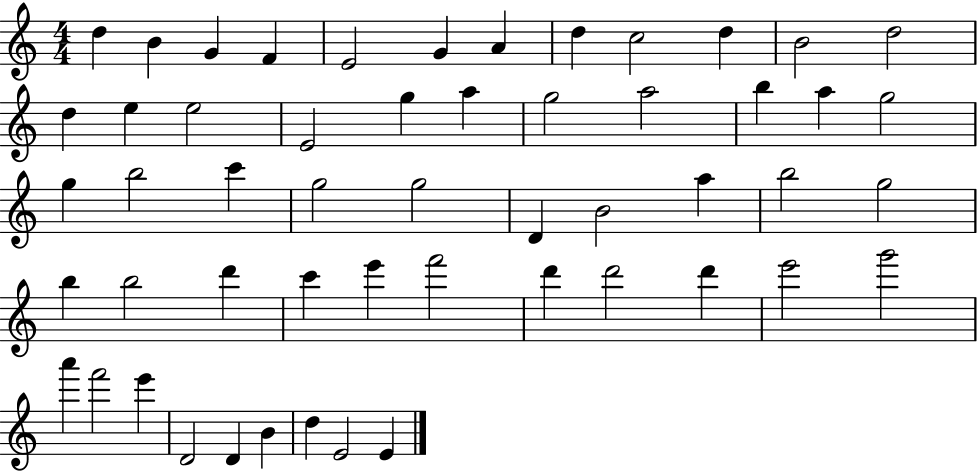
{
  \clef treble
  \numericTimeSignature
  \time 4/4
  \key c \major
  d''4 b'4 g'4 f'4 | e'2 g'4 a'4 | d''4 c''2 d''4 | b'2 d''2 | \break d''4 e''4 e''2 | e'2 g''4 a''4 | g''2 a''2 | b''4 a''4 g''2 | \break g''4 b''2 c'''4 | g''2 g''2 | d'4 b'2 a''4 | b''2 g''2 | \break b''4 b''2 d'''4 | c'''4 e'''4 f'''2 | d'''4 d'''2 d'''4 | e'''2 g'''2 | \break a'''4 f'''2 e'''4 | d'2 d'4 b'4 | d''4 e'2 e'4 | \bar "|."
}